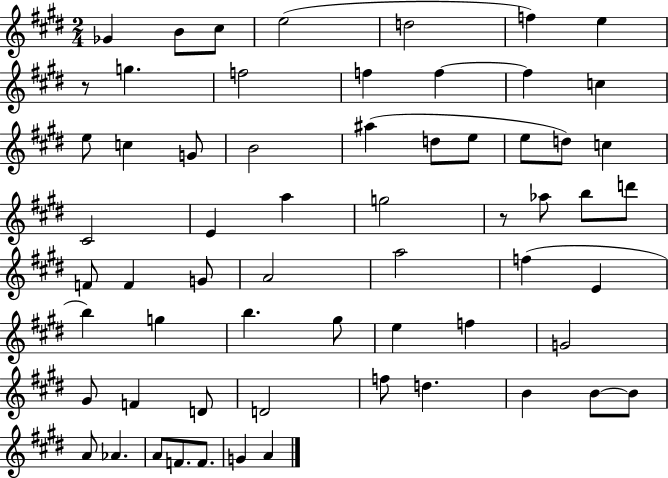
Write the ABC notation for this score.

X:1
T:
M:2/4
L:1/8
K:E
_G2 B c | (e4 | =d4 | =f2) e2 |
z =g3 | =f4 | =f2 =f2- | =f2 =c2 |
e =c2 =G | B4 | (^a2 =d e | e =d) =c2 |
C4 | E2 a2 | =g4 | z _a b =d' |
=F =F2 =G | A4 | a4 | (=f2 E2 |
b2) =g2 | b3 g | e2 =f2 | =G4 |
G =F2 =D | =D4 | =f =d3 | B2 B- B |
A _A3 | A =F3/2 =F3/2 | =G2 A2 |]